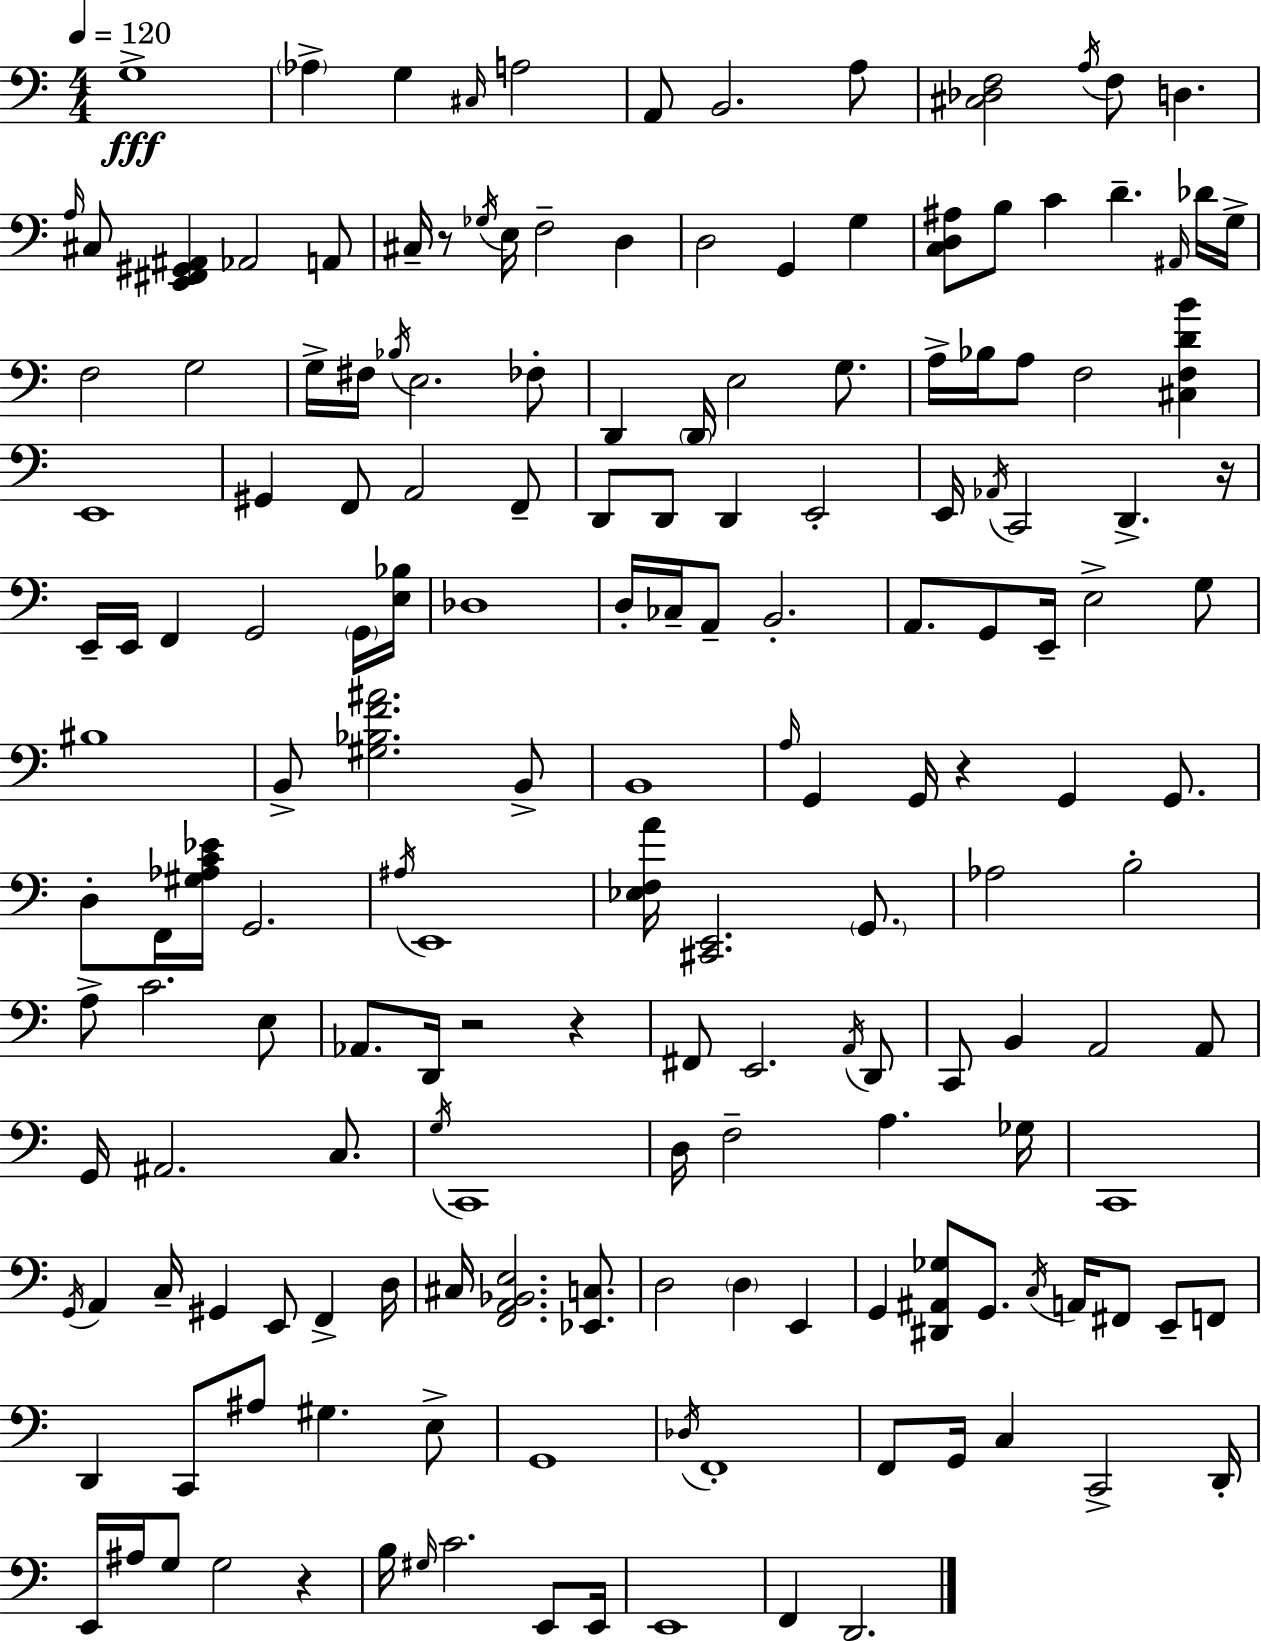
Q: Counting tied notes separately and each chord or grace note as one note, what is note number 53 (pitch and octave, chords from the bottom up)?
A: F2